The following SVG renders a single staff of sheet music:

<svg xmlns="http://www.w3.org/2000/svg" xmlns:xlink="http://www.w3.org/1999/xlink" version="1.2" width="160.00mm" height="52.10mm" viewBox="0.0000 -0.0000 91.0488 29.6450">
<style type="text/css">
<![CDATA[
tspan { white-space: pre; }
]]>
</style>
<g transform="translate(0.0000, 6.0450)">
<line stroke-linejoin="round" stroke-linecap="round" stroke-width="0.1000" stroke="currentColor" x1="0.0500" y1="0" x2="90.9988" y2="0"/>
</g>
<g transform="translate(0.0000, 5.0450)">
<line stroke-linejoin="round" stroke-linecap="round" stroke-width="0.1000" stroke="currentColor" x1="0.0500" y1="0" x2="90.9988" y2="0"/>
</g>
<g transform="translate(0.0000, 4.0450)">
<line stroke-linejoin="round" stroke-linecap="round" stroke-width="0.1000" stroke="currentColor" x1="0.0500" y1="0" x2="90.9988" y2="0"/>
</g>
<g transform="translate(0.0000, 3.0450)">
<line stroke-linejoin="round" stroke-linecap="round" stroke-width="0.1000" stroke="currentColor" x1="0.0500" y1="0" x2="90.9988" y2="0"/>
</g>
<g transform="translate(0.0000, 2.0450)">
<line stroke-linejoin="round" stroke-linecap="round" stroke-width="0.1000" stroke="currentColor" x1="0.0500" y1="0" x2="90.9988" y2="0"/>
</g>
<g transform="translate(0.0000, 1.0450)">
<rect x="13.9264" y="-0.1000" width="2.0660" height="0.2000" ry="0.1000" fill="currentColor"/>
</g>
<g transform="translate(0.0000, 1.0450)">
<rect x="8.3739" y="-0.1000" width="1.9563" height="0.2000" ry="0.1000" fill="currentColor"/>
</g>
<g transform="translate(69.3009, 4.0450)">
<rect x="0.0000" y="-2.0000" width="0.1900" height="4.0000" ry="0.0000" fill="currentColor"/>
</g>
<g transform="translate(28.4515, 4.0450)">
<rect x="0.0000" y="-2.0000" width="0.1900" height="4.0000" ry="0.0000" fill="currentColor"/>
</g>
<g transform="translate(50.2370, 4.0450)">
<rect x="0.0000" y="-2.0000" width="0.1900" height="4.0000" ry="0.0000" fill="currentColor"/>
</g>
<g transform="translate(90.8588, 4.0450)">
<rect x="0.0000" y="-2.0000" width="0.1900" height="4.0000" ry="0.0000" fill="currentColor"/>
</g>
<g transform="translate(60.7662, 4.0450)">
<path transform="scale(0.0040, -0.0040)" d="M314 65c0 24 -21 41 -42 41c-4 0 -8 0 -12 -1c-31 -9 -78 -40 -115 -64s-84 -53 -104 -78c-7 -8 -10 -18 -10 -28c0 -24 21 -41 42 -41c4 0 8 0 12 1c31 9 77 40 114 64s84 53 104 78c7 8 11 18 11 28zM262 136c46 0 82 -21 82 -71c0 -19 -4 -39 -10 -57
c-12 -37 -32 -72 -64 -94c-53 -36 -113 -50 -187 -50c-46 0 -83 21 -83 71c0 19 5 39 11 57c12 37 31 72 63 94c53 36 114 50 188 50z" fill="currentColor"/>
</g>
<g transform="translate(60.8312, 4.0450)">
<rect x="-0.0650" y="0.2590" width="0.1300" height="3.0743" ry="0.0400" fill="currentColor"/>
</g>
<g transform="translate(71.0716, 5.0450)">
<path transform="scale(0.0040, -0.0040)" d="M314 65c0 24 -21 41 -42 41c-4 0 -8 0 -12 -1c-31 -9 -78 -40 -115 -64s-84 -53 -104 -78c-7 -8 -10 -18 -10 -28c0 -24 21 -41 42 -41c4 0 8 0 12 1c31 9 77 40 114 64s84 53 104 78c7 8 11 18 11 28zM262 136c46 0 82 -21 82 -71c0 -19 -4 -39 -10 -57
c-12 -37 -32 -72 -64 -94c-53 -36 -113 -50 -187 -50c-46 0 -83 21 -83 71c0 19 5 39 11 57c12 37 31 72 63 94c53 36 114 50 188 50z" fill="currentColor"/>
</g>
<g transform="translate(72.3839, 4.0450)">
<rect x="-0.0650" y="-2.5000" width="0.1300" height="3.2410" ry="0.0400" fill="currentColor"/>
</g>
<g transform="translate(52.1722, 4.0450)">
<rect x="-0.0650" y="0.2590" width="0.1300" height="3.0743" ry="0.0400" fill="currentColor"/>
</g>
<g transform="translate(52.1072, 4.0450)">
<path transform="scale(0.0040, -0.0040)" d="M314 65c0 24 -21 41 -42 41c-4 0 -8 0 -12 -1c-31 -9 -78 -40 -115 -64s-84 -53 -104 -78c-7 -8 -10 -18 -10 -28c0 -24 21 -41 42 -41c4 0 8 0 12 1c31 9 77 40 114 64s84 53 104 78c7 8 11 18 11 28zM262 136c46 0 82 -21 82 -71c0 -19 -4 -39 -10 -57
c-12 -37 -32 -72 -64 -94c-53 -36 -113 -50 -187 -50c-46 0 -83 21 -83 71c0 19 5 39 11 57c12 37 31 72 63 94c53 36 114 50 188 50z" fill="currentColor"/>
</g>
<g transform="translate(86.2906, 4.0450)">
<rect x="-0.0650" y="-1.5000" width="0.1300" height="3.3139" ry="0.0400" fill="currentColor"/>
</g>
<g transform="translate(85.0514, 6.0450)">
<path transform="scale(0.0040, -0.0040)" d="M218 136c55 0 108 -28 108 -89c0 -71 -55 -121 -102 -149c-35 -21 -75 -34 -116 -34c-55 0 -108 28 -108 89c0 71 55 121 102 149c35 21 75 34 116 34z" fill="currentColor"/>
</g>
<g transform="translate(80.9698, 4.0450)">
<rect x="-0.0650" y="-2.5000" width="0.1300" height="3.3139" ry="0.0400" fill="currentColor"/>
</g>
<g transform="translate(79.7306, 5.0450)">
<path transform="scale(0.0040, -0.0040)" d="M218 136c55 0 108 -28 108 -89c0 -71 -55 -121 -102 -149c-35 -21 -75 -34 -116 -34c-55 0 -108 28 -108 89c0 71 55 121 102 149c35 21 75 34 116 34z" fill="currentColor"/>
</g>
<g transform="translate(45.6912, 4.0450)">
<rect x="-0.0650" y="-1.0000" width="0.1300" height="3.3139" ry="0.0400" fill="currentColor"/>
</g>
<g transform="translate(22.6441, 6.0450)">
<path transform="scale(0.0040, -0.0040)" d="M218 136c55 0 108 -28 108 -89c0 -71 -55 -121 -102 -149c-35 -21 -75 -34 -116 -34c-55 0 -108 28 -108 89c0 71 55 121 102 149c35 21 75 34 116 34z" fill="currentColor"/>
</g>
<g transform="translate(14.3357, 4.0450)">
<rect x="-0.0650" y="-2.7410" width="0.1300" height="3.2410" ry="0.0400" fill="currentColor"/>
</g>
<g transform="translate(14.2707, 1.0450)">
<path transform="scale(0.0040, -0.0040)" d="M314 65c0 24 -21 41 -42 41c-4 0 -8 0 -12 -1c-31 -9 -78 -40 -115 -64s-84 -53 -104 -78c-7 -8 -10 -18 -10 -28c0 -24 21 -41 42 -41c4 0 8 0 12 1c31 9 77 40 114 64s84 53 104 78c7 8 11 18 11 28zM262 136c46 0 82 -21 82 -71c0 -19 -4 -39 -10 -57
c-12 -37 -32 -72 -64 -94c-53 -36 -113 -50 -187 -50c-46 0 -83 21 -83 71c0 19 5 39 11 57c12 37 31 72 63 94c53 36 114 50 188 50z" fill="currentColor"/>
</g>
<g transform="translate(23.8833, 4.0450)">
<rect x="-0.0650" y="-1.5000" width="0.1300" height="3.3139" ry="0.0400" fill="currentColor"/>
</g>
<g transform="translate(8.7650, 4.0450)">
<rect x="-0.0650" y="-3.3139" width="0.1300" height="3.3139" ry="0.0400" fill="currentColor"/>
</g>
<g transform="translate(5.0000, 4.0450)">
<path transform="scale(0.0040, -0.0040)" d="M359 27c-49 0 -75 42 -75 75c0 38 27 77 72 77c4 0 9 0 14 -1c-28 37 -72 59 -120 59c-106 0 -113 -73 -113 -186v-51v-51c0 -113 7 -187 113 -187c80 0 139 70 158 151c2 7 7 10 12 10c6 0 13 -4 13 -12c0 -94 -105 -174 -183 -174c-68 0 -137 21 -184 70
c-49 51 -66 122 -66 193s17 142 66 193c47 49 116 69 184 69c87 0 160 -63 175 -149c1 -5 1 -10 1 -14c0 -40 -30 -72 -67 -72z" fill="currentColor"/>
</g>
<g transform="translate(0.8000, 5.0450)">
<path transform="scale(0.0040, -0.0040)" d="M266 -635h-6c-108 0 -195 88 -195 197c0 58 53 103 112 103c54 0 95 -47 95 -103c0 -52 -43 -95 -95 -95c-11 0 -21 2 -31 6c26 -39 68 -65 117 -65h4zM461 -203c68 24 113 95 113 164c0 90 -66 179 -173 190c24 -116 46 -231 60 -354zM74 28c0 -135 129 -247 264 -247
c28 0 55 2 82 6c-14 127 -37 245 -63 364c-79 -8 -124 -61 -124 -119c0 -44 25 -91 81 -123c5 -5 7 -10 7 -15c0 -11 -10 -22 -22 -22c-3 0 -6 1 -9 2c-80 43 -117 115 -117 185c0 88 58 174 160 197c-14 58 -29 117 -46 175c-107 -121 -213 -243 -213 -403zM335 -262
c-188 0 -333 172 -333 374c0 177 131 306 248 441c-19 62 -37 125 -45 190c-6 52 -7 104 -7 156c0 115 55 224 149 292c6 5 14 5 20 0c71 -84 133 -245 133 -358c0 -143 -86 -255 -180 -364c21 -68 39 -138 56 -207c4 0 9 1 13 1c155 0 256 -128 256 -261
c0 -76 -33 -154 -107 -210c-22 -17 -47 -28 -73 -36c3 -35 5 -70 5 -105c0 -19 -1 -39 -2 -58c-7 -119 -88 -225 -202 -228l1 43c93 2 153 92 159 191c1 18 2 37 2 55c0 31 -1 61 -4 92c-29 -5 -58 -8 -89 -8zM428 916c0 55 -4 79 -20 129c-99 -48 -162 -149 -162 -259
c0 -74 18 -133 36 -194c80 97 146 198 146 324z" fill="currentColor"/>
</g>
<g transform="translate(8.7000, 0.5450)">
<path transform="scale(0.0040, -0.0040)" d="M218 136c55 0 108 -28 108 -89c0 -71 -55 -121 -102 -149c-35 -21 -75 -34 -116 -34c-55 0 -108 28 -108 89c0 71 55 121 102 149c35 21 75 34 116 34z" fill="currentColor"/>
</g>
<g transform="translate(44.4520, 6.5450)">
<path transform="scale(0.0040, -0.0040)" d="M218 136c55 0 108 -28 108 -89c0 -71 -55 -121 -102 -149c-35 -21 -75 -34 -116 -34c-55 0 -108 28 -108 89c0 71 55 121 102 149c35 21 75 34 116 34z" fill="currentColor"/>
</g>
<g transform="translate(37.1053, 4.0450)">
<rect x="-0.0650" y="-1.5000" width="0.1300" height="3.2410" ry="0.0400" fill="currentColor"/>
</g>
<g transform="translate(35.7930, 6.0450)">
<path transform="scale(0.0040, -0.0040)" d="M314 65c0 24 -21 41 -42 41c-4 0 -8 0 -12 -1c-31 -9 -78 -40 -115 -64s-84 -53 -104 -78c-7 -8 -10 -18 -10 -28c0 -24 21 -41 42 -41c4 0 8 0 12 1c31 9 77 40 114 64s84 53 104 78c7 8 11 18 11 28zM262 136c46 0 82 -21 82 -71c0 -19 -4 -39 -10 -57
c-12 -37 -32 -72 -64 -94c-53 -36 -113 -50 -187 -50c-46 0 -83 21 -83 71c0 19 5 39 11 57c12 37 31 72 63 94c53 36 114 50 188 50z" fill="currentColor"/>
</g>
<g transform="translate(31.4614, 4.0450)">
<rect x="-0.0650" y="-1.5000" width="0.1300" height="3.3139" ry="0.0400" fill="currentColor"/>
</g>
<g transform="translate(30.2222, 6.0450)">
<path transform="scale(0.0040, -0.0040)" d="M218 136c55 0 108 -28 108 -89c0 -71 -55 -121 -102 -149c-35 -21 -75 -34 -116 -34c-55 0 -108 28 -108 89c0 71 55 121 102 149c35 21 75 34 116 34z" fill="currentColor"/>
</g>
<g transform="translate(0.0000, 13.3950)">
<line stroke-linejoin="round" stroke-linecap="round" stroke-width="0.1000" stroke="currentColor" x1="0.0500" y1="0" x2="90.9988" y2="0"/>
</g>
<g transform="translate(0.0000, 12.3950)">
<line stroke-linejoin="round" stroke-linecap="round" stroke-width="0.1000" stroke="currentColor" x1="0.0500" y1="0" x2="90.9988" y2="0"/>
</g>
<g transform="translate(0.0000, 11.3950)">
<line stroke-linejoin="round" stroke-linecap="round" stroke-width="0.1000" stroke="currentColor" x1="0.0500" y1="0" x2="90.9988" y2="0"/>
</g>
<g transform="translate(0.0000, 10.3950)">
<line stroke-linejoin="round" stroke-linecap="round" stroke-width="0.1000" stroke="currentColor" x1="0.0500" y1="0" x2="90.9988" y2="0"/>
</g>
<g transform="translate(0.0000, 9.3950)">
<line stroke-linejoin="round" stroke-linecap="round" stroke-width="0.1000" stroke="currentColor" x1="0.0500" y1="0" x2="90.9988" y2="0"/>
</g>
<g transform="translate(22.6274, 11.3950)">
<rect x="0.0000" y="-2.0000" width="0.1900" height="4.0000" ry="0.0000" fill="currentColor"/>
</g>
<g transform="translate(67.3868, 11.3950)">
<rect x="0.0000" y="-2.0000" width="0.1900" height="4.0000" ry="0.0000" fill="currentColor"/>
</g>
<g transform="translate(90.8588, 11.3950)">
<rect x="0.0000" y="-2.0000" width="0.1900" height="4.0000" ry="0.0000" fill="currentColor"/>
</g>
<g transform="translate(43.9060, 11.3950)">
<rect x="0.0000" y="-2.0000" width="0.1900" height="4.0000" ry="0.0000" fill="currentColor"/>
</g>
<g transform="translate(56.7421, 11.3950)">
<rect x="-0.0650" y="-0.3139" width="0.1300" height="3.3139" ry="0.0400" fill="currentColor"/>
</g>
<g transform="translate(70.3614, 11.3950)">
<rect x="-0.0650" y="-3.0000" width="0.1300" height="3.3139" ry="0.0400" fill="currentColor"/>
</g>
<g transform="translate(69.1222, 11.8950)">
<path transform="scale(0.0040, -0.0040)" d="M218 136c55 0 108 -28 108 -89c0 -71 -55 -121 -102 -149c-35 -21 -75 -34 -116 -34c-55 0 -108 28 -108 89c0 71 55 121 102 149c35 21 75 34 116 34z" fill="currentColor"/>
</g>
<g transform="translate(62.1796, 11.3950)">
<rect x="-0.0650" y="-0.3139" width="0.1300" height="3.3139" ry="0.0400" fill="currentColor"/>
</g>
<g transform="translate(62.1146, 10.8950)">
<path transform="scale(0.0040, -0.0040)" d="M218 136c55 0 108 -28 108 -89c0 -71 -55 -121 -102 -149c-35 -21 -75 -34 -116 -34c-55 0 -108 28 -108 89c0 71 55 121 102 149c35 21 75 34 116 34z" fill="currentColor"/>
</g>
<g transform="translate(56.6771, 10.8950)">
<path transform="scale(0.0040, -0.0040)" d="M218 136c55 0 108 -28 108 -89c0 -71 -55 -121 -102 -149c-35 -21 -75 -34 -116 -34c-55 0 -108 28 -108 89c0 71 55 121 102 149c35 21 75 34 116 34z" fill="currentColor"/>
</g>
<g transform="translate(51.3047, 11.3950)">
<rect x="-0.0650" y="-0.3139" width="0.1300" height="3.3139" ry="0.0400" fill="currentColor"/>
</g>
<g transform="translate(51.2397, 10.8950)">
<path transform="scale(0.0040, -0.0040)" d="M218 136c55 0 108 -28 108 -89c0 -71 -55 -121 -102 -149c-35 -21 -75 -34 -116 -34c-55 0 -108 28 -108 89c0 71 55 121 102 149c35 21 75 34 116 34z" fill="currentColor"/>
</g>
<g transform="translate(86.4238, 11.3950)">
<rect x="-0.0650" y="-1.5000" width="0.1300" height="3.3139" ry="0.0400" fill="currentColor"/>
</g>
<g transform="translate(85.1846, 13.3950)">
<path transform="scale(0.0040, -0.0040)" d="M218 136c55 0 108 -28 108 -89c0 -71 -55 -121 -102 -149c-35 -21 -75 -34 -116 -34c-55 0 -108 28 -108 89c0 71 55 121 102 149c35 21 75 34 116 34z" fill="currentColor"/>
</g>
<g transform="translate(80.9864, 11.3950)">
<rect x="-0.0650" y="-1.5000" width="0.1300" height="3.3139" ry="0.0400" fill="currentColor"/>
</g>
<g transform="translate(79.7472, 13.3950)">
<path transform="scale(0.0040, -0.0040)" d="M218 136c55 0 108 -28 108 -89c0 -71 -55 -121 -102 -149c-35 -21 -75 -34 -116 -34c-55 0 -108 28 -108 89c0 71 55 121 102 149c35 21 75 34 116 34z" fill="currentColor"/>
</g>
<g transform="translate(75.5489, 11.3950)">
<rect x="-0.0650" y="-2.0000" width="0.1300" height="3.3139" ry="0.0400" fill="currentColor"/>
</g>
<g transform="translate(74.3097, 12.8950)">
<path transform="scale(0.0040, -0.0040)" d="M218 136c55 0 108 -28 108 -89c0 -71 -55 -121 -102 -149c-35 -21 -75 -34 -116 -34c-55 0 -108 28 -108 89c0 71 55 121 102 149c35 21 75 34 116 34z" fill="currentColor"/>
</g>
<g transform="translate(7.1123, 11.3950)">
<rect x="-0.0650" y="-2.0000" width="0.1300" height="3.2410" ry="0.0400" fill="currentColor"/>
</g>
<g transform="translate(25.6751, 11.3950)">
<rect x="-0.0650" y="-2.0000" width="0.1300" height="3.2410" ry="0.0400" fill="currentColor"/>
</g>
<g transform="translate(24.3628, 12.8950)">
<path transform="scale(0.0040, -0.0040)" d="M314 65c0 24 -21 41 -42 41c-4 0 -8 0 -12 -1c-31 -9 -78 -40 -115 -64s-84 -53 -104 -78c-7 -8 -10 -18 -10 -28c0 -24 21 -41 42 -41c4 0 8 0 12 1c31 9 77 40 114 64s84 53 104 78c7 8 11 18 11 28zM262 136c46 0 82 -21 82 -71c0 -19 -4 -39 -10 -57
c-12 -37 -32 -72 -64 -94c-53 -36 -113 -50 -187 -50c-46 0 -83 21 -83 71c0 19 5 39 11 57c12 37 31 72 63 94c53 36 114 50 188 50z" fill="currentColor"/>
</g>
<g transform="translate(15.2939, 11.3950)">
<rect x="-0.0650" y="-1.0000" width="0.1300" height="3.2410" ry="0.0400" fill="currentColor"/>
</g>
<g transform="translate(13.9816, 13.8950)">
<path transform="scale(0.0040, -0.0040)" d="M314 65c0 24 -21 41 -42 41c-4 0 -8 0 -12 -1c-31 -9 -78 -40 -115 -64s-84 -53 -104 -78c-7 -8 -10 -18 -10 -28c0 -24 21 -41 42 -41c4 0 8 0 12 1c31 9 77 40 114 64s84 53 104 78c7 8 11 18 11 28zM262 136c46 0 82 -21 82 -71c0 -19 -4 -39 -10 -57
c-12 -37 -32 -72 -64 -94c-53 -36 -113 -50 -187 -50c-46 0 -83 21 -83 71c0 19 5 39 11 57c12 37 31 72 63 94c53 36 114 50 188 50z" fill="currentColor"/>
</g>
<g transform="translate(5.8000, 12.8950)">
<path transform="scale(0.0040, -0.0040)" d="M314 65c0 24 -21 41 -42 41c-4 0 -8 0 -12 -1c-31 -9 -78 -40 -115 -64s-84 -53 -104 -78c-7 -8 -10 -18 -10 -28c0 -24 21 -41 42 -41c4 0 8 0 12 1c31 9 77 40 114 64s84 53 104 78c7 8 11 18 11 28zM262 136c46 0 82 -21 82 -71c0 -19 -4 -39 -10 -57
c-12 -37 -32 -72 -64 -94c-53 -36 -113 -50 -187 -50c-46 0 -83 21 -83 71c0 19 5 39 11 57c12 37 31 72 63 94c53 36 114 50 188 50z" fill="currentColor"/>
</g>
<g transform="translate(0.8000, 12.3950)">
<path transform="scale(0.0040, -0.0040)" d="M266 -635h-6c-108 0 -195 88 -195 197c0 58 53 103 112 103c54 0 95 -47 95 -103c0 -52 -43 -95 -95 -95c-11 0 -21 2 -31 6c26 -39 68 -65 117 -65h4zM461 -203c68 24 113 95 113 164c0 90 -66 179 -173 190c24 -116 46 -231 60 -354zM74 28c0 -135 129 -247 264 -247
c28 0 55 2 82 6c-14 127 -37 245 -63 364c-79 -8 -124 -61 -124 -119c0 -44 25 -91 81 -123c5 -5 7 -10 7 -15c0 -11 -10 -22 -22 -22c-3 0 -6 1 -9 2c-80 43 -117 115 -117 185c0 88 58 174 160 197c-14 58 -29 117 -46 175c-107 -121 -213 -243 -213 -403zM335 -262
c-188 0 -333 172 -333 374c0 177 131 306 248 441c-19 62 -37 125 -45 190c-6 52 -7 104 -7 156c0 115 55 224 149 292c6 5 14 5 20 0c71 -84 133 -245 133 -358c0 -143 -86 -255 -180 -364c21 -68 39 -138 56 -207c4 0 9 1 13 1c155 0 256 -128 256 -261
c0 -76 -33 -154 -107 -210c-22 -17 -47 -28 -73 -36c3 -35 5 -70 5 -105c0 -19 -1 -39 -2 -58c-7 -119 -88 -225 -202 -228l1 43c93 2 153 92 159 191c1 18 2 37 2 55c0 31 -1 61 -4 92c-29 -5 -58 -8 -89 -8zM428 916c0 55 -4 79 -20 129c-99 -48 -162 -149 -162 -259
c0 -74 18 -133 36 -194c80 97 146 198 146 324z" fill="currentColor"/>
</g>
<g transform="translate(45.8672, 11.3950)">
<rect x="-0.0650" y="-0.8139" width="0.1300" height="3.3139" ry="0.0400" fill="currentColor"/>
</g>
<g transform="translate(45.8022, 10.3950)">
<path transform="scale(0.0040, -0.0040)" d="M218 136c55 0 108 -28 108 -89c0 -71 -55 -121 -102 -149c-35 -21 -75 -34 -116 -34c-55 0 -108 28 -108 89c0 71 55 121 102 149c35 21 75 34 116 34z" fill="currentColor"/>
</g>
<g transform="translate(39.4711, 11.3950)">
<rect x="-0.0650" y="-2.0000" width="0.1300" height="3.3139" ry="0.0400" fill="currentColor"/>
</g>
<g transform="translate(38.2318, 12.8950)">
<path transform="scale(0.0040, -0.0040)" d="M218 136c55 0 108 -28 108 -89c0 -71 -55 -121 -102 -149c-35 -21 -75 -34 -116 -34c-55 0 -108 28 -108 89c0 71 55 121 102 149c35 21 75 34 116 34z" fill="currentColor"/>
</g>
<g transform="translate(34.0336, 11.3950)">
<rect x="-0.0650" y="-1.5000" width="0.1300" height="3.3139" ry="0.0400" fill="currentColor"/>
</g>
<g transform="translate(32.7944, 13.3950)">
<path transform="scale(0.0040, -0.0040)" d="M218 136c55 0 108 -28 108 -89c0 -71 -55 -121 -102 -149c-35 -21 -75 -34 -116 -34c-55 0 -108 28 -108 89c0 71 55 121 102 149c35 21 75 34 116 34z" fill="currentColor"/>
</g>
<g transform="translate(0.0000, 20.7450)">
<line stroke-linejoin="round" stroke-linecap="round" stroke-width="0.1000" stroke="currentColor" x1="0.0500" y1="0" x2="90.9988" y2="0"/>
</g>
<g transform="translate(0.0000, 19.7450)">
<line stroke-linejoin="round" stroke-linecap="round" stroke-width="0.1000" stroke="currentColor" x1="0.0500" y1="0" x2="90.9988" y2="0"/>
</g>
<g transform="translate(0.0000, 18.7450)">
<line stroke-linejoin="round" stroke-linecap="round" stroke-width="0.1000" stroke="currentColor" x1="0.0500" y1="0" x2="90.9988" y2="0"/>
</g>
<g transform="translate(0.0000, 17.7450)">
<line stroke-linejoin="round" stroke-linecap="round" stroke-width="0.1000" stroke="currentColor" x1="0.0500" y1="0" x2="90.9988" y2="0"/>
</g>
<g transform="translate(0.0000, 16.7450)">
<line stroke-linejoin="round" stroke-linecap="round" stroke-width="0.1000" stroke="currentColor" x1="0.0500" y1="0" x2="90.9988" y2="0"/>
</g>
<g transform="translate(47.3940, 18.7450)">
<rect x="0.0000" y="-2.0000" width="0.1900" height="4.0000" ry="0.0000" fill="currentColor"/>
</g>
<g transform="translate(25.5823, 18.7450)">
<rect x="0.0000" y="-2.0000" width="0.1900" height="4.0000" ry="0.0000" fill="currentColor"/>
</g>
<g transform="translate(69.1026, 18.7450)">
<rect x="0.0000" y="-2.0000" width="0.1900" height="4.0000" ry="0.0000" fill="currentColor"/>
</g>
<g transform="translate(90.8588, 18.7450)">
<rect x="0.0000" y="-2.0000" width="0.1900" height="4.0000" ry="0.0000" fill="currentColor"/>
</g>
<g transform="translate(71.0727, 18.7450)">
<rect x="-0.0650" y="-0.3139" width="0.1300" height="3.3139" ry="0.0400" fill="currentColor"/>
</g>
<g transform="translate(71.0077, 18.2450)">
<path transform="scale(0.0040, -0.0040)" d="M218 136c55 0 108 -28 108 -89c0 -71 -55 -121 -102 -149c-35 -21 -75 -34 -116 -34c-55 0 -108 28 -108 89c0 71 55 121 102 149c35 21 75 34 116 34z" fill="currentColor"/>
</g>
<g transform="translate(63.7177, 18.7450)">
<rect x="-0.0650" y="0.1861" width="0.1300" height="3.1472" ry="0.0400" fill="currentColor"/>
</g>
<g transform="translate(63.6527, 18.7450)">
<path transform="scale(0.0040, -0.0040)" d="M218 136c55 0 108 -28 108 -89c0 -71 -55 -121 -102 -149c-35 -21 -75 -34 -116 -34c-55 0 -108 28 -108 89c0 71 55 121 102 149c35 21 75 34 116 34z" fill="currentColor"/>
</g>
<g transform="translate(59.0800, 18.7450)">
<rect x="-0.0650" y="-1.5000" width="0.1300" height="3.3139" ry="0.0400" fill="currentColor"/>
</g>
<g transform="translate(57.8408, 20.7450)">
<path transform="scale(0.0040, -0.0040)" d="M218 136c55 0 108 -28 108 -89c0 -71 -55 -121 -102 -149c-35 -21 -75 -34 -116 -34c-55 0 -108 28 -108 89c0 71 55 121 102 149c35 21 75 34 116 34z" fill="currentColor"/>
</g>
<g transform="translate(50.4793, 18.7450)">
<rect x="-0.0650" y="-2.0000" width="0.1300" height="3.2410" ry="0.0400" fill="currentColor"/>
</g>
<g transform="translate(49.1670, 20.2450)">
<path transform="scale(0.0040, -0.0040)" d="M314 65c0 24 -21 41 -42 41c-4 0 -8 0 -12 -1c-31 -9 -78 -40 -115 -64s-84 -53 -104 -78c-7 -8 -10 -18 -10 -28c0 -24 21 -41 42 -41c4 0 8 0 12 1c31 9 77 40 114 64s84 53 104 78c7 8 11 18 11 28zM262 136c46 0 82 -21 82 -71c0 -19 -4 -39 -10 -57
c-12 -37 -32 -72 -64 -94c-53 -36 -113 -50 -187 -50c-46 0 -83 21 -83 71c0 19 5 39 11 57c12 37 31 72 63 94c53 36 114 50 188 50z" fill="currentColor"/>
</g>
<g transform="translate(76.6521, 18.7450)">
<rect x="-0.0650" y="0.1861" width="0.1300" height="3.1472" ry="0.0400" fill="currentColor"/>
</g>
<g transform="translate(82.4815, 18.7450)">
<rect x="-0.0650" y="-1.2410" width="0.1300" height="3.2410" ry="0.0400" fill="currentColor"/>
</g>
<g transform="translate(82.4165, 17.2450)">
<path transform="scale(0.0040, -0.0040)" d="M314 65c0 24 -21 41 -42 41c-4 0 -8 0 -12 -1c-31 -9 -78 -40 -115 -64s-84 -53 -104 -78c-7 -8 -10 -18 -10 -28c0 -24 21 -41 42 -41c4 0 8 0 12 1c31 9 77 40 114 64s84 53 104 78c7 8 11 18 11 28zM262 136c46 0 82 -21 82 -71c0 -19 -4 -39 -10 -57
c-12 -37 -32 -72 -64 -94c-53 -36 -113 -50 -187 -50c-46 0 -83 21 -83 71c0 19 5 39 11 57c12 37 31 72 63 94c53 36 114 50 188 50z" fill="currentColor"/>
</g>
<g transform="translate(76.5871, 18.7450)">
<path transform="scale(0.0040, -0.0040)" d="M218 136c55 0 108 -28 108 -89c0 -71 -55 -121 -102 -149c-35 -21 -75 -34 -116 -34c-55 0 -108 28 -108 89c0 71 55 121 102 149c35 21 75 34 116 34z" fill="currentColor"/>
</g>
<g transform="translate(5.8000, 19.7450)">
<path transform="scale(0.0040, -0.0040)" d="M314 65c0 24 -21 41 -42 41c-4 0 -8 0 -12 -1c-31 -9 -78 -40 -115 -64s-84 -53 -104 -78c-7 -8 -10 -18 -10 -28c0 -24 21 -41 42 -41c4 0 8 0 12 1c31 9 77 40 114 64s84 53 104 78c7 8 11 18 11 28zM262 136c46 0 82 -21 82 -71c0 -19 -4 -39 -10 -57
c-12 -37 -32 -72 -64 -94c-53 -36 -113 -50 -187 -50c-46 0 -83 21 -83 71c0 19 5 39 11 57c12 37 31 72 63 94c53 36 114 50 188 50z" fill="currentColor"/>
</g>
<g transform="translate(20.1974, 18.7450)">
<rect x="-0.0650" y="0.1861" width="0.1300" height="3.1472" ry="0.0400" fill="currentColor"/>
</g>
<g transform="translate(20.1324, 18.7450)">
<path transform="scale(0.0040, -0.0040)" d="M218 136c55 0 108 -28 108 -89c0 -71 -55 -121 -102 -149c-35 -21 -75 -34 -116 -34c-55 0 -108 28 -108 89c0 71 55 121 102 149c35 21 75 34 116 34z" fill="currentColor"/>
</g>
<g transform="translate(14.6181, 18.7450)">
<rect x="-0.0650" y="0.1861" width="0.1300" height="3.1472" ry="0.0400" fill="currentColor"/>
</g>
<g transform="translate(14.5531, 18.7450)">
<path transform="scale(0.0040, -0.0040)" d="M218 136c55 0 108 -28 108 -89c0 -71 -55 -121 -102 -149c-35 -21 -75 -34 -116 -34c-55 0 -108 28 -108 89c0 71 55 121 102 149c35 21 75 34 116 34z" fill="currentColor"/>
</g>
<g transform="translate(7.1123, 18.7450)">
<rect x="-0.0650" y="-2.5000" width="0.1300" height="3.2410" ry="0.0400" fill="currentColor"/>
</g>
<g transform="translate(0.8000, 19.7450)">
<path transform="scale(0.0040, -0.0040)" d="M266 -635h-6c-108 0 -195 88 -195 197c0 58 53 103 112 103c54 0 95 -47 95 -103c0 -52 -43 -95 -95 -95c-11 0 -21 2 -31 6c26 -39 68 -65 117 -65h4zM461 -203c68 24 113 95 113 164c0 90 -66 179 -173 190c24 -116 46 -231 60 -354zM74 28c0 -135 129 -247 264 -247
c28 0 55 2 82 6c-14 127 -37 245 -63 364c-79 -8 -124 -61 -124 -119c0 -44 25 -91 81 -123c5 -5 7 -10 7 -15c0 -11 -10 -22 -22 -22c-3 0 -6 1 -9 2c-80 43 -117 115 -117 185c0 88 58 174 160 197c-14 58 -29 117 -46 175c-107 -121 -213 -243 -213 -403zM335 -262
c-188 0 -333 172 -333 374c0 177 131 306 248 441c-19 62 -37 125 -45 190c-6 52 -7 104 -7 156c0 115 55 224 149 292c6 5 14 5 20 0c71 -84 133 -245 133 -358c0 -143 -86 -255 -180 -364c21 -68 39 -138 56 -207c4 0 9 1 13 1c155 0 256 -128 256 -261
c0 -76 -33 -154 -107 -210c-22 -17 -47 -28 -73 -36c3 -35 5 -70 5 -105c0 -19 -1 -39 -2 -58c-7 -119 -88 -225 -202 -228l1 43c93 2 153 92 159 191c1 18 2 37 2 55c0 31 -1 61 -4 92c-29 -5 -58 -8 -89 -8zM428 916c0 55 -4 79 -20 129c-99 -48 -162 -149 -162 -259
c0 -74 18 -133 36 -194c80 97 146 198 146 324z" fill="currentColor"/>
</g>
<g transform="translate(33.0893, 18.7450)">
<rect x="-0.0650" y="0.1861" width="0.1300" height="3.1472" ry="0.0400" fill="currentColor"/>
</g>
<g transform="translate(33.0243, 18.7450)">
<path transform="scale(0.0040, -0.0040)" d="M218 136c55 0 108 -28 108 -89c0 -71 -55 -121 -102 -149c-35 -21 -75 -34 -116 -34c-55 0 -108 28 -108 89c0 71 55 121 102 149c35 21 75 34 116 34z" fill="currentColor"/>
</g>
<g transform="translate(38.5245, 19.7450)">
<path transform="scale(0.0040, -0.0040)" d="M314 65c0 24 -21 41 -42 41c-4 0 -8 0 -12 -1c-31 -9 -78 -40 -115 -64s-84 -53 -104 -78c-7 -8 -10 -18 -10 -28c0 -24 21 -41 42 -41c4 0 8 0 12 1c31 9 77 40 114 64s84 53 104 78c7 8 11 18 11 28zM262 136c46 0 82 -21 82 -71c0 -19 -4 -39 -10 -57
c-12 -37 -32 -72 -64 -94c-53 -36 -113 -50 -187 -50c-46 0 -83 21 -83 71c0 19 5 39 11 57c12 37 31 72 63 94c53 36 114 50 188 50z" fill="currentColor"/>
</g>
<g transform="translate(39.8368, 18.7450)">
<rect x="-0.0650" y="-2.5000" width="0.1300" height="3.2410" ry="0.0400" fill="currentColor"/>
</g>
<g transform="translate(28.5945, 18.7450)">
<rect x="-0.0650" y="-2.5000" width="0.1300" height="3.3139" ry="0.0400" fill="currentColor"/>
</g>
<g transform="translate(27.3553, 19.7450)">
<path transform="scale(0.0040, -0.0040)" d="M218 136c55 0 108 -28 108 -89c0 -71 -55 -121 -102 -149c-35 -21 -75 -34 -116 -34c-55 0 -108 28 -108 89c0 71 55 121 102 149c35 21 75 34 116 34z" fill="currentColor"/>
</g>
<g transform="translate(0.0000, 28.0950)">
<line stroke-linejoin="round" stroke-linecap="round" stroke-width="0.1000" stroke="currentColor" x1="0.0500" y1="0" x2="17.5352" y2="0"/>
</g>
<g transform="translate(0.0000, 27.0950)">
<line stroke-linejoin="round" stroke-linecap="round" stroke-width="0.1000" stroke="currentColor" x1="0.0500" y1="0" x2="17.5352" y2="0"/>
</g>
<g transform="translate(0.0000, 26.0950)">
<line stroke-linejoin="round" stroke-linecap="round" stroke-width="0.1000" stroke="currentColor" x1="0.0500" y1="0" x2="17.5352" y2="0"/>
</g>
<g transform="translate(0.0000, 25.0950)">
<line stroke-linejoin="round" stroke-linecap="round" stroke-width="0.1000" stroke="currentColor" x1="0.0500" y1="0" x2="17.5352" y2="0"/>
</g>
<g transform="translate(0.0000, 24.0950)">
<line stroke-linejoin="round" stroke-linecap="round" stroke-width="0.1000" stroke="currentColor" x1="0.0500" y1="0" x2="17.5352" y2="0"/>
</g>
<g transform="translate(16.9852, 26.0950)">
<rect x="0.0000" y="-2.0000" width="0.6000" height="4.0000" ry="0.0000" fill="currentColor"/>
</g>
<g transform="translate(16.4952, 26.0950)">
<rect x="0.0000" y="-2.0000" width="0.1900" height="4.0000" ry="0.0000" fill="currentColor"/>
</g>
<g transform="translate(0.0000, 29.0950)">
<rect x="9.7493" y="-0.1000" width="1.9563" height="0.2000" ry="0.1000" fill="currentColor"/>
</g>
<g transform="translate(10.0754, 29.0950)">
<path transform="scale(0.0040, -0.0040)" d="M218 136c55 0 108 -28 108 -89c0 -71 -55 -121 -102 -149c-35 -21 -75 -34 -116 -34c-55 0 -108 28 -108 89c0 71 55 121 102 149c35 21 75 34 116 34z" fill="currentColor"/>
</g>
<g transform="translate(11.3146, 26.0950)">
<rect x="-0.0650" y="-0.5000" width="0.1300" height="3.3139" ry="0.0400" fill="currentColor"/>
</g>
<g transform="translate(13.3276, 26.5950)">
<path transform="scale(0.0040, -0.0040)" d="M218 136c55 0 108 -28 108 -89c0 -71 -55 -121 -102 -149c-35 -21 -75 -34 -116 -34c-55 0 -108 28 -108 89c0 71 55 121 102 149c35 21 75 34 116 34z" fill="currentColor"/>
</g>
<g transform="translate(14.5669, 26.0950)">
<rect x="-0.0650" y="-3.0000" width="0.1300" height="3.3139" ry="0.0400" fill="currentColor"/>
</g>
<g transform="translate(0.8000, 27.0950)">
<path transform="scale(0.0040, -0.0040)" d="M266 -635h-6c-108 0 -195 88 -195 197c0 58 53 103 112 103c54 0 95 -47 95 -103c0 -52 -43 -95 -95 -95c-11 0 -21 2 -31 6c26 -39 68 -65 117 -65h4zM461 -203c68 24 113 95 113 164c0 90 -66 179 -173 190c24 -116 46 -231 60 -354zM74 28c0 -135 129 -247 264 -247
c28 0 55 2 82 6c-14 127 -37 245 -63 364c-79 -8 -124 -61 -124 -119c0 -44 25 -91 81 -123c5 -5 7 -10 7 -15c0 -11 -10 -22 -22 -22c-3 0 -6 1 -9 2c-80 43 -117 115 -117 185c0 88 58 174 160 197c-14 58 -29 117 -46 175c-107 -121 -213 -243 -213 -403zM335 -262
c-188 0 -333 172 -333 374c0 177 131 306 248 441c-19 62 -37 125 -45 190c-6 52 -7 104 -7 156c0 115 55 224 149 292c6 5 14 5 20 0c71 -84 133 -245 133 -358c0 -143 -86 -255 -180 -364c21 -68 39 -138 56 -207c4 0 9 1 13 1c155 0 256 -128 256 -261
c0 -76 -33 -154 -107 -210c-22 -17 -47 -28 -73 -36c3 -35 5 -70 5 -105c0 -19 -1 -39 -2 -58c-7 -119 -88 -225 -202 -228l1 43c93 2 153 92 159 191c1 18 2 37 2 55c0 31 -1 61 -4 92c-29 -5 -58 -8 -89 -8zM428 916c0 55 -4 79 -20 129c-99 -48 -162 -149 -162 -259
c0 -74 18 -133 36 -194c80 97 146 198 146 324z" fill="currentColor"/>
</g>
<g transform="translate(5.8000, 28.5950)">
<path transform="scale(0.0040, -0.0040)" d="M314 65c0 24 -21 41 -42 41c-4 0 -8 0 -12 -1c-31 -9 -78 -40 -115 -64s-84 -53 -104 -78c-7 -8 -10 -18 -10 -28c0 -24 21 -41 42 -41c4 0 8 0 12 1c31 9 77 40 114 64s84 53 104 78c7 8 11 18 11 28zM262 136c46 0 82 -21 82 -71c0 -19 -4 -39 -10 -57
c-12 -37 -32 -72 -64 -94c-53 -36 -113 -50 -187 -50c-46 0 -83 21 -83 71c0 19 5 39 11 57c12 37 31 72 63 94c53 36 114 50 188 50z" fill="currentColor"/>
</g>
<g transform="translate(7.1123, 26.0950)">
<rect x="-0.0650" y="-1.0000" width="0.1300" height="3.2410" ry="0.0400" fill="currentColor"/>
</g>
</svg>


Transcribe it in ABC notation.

X:1
T:
M:C
L:1/8
K:C
b2 a4 E2 | E2 E4 D2 | B4 B4 | G4 G2 E2 |
F4 D4 | F4 E2 F2 | d2 c2 c2 c2 | A2 F2 E2 E2 |
G4 B2 B2 | G2 B2 G4 | F4 E2 B2 | c2 B2 e4 |
D4 C2 A2 |]